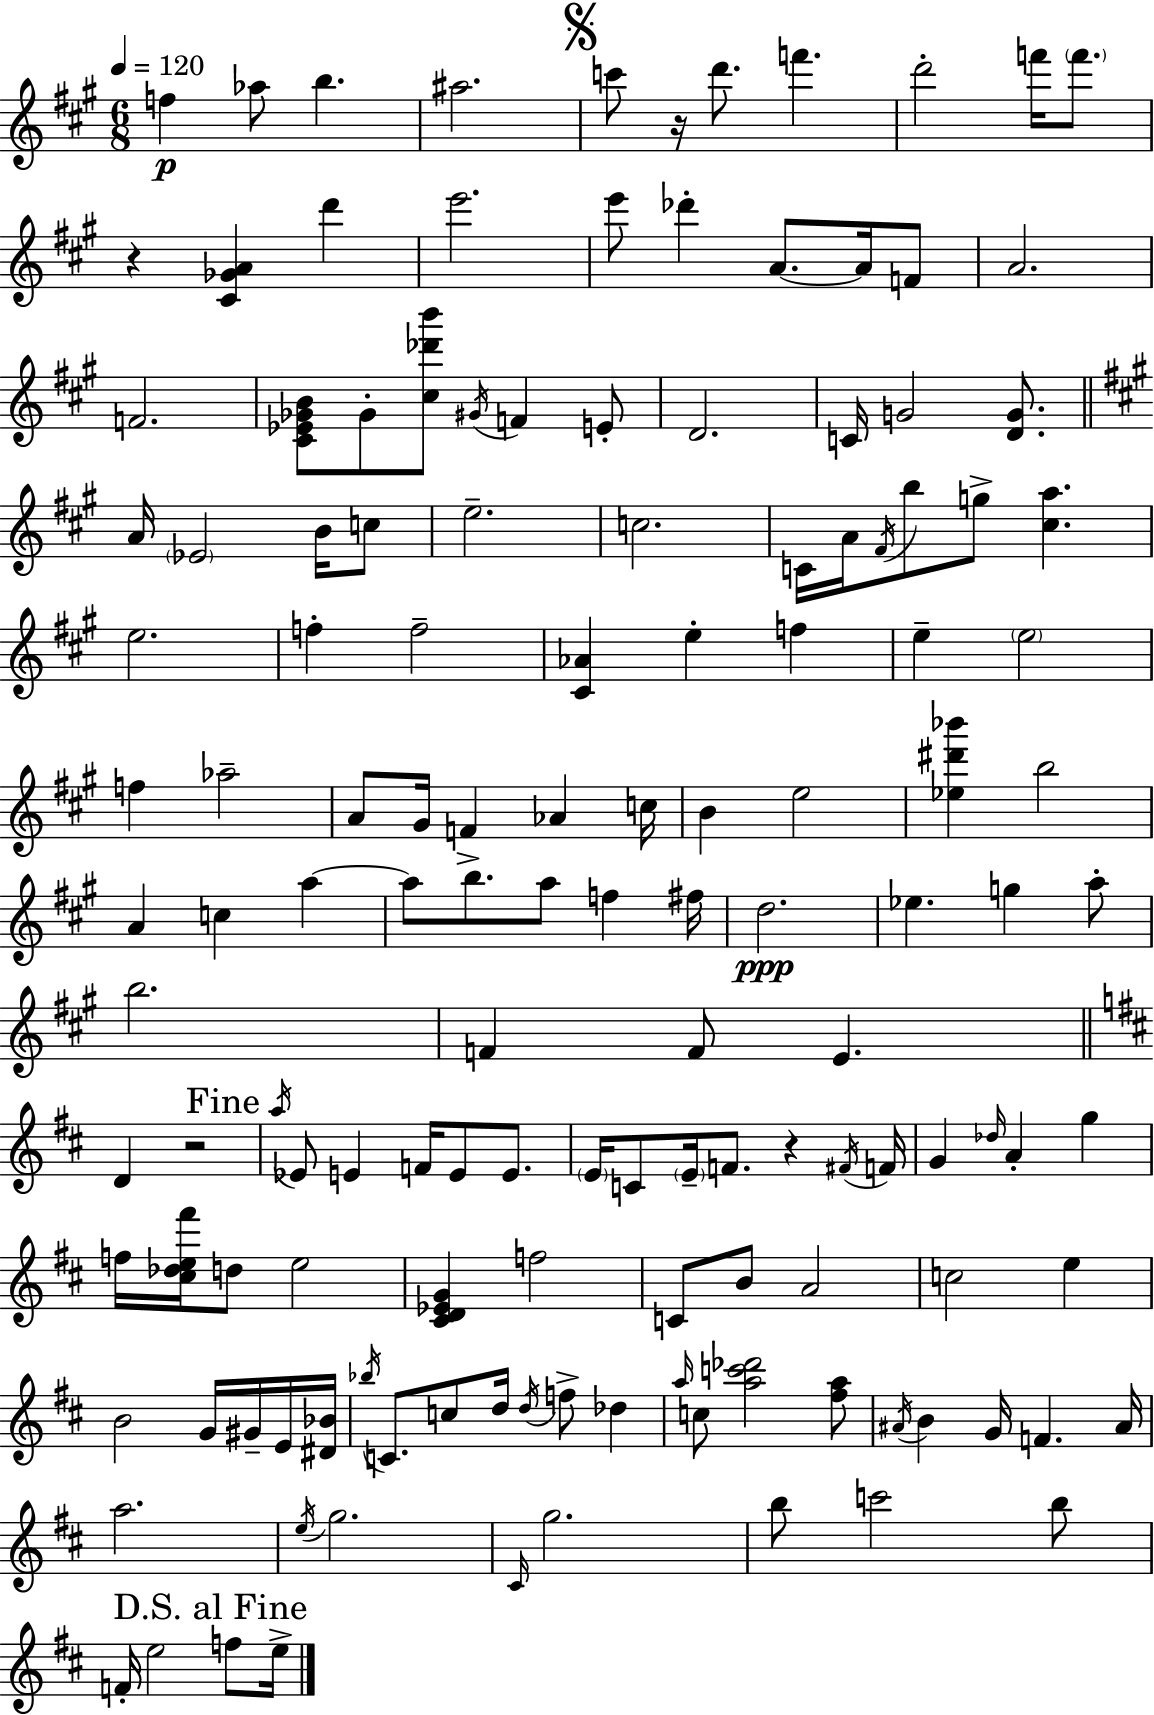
F5/q Ab5/e B5/q. A#5/h. C6/e R/s D6/e. F6/q. D6/h F6/s F6/e. R/q [C#4,Gb4,A4]/q D6/q E6/h. E6/e Db6/q A4/e. A4/s F4/e A4/h. F4/h. [C#4,Eb4,Gb4,B4]/e Gb4/e [C#5,Db6,B6]/e {G#4/s} F4/q E4/e D4/h. C4/s G4/h [D4,G4]/e. A4/s Eb4/h B4/s C5/e E5/h. C5/h. C4/s A4/s {F#4/s} B5/e G5/e [C#5,A5]/q. E5/h. F5/q F5/h [C#4,Ab4]/q E5/q F5/q E5/q E5/h F5/q Ab5/h A4/e G#4/s F4/q Ab4/q C5/s B4/q E5/h [Eb5,D#6,Bb6]/q B5/h A4/q C5/q A5/q A5/e B5/e. A5/e F5/q F#5/s D5/h. Eb5/q. G5/q A5/e B5/h. F4/q F4/e E4/q. D4/q R/h {A5/s} Eb4/e E4/q F4/s E4/e E4/e. E4/s C4/e E4/s F4/e. R/q {F#4/s} F4/s G4/q {Db5/s} A4/q G5/q F5/s [C#5,Db5,E5,F#6]/s D5/e E5/h [C#4,D4,Eb4,G4]/q F5/h C4/e B4/e A4/h C5/h E5/q B4/h G4/s G#4/s E4/s [D#4,Bb4]/s {Bb5/s} C4/e. C5/e D5/s {D5/s} F5/e Db5/q {A5/s} C5/e [A5,C6,Db6]/h [F#5,A5]/e {A#4/s} B4/q G4/s F4/q. A#4/s A5/h. {E5/s} G5/h. {C#4/s} G5/h. B5/e C6/h B5/e F4/s E5/h F5/e E5/s